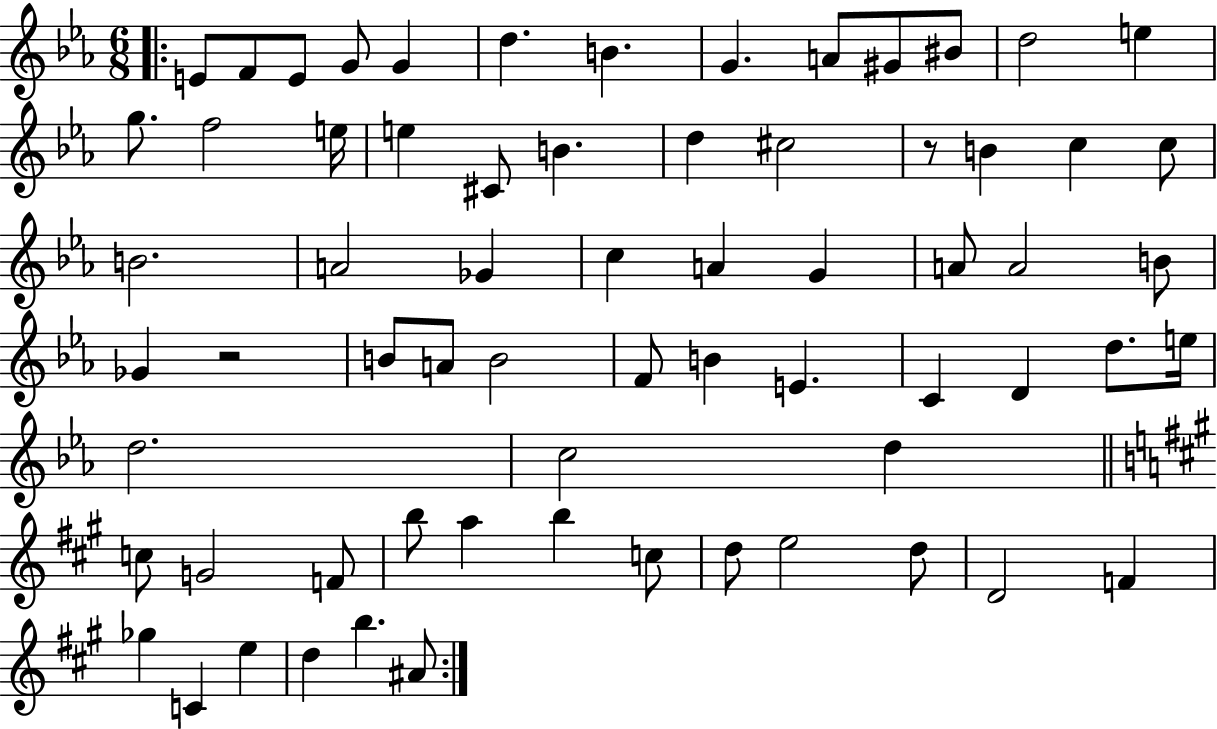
E4/e F4/e E4/e G4/e G4/q D5/q. B4/q. G4/q. A4/e G#4/e B#4/e D5/h E5/q G5/e. F5/h E5/s E5/q C#4/e B4/q. D5/q C#5/h R/e B4/q C5/q C5/e B4/h. A4/h Gb4/q C5/q A4/q G4/q A4/e A4/h B4/e Gb4/q R/h B4/e A4/e B4/h F4/e B4/q E4/q. C4/q D4/q D5/e. E5/s D5/h. C5/h D5/q C5/e G4/h F4/e B5/e A5/q B5/q C5/e D5/e E5/h D5/e D4/h F4/q Gb5/q C4/q E5/q D5/q B5/q. A#4/e